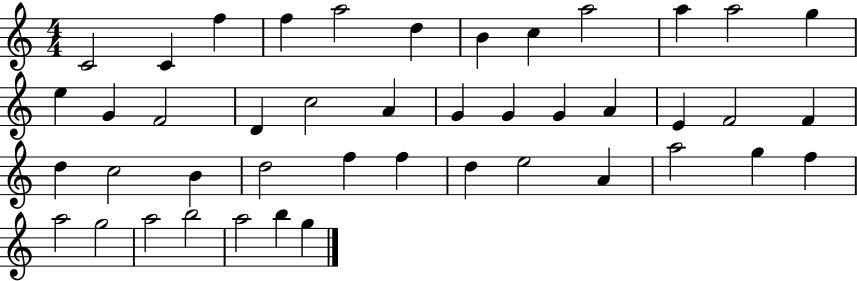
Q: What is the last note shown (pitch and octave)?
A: G5